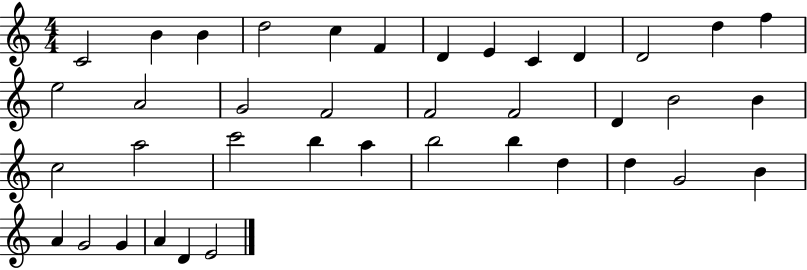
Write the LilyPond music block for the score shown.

{
  \clef treble
  \numericTimeSignature
  \time 4/4
  \key c \major
  c'2 b'4 b'4 | d''2 c''4 f'4 | d'4 e'4 c'4 d'4 | d'2 d''4 f''4 | \break e''2 a'2 | g'2 f'2 | f'2 f'2 | d'4 b'2 b'4 | \break c''2 a''2 | c'''2 b''4 a''4 | b''2 b''4 d''4 | d''4 g'2 b'4 | \break a'4 g'2 g'4 | a'4 d'4 e'2 | \bar "|."
}